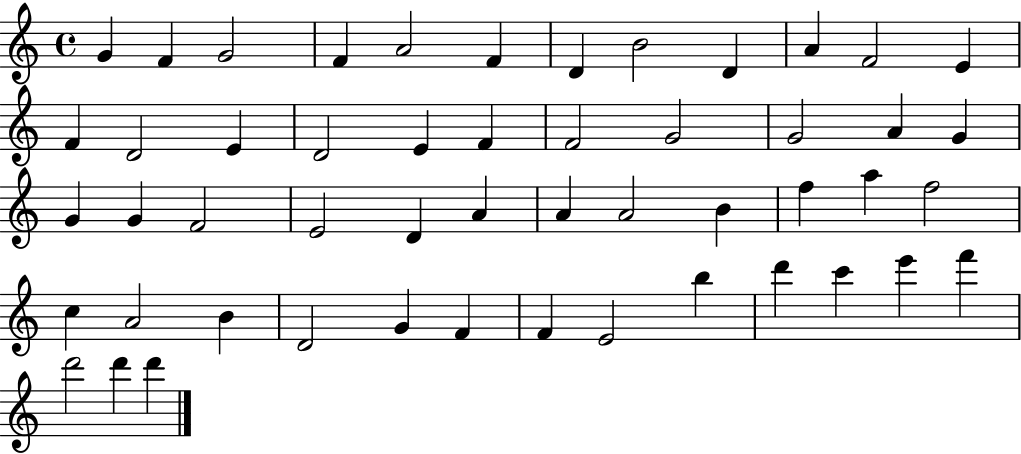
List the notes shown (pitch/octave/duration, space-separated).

G4/q F4/q G4/h F4/q A4/h F4/q D4/q B4/h D4/q A4/q F4/h E4/q F4/q D4/h E4/q D4/h E4/q F4/q F4/h G4/h G4/h A4/q G4/q G4/q G4/q F4/h E4/h D4/q A4/q A4/q A4/h B4/q F5/q A5/q F5/h C5/q A4/h B4/q D4/h G4/q F4/q F4/q E4/h B5/q D6/q C6/q E6/q F6/q D6/h D6/q D6/q